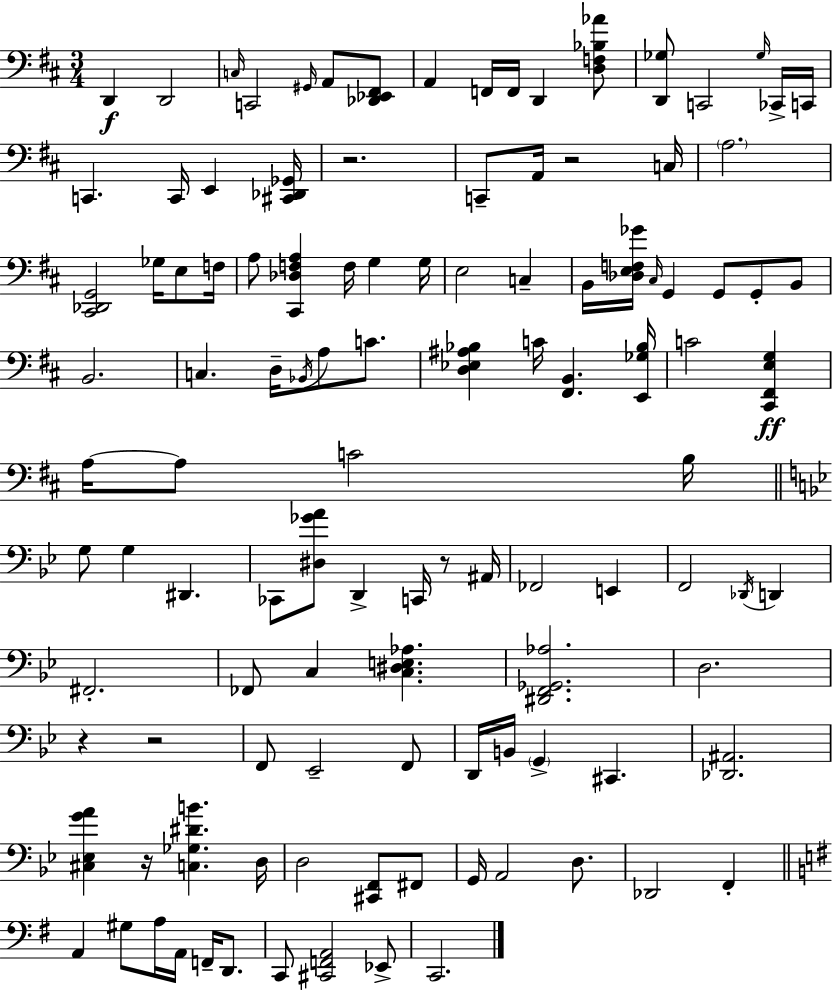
D2/q D2/h {C3/s} C2/h {G#2/s} A2/e [Db2,Eb2,F#2]/e A2/q F2/s F2/s D2/q [D3,F3,Bb3,Ab4]/e [D2,Gb3]/e C2/h {Gb3/s} Cb2/s C2/s C2/q. C2/s E2/q [C#2,Db2,Gb2]/s R/h. C2/e A2/s R/h C3/s A3/h. [C#2,Db2,G2]/h Gb3/s E3/e F3/s A3/e [C#2,Db3,F3,A3]/q F3/s G3/q G3/s E3/h C3/q B2/s [Db3,E3,F3,Gb4]/s {C#3/s} G2/q G2/e G2/e B2/e B2/h. C3/q. D3/s {Bb2/s} A3/e C4/e. [D3,Eb3,A#3,Bb3]/q C4/s [F#2,B2]/q. [E2,Gb3,Bb3]/s C4/h [C#2,F#2,E3,G3]/q A3/s A3/e C4/h B3/s G3/e G3/q D#2/q. Cb2/e [D#3,Gb4,A4]/e D2/q C2/s R/e A#2/s Fb2/h E2/q F2/h {Db2/s} D2/q F#2/h. Fb2/e C3/q [C3,D#3,E3,Ab3]/q. [D#2,F2,Gb2,Ab3]/h. D3/h. R/q R/h F2/e Eb2/h F2/e D2/s B2/s G2/q C#2/q. [Db2,A#2]/h. [C#3,Eb3,G4,A4]/q R/s [C3,Gb3,D#4,B4]/q. D3/s D3/h [C#2,F2]/e F#2/e G2/s A2/h D3/e. Db2/h F2/q A2/q G#3/e A3/s A2/s F2/s D2/e. C2/e [C#2,F2,A2]/h Eb2/e C2/h.